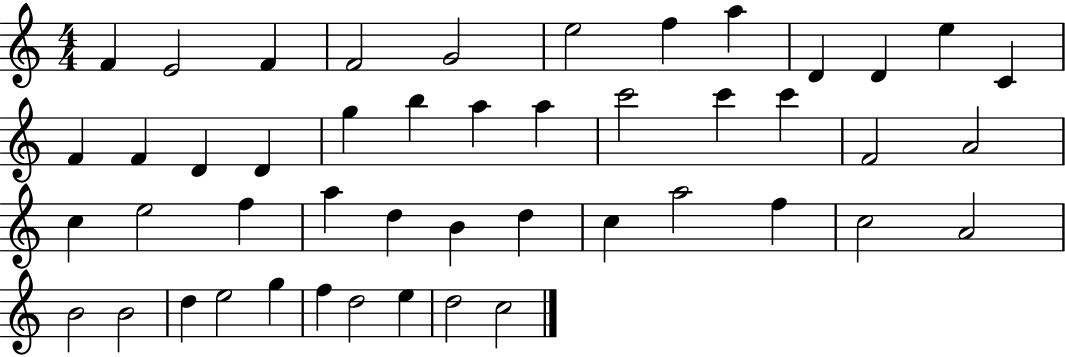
{
  \clef treble
  \numericTimeSignature
  \time 4/4
  \key c \major
  f'4 e'2 f'4 | f'2 g'2 | e''2 f''4 a''4 | d'4 d'4 e''4 c'4 | \break f'4 f'4 d'4 d'4 | g''4 b''4 a''4 a''4 | c'''2 c'''4 c'''4 | f'2 a'2 | \break c''4 e''2 f''4 | a''4 d''4 b'4 d''4 | c''4 a''2 f''4 | c''2 a'2 | \break b'2 b'2 | d''4 e''2 g''4 | f''4 d''2 e''4 | d''2 c''2 | \break \bar "|."
}